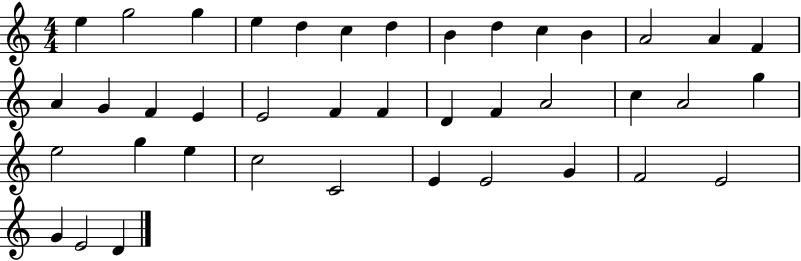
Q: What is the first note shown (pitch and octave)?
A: E5